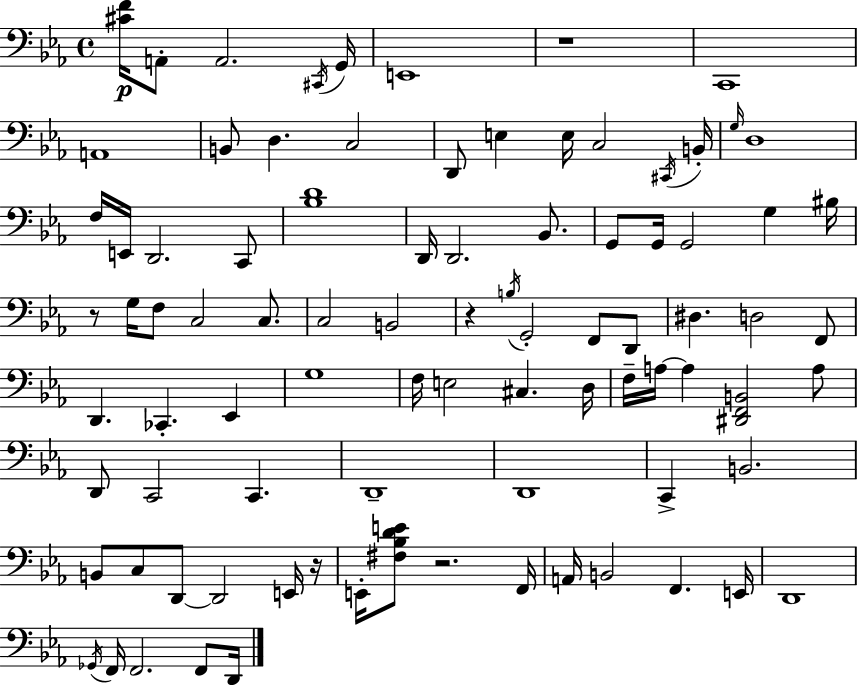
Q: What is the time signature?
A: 4/4